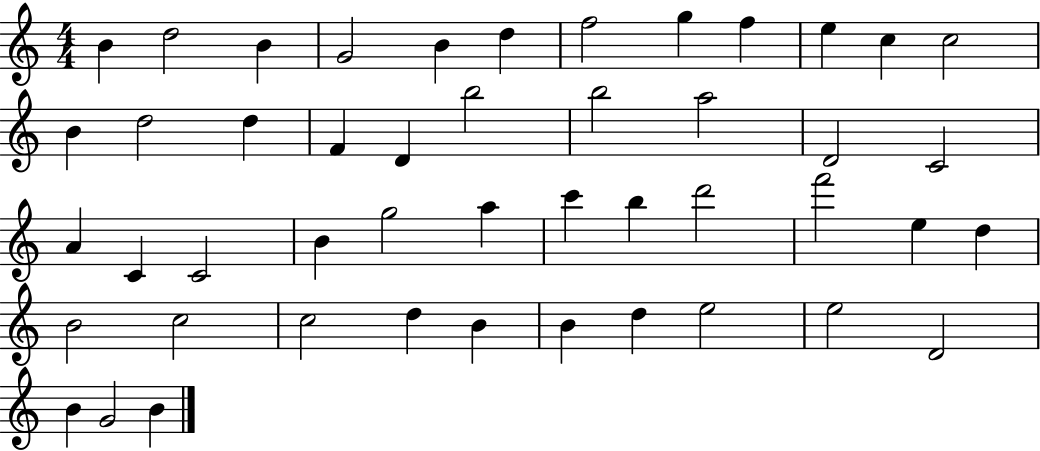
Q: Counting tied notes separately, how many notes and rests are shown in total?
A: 47